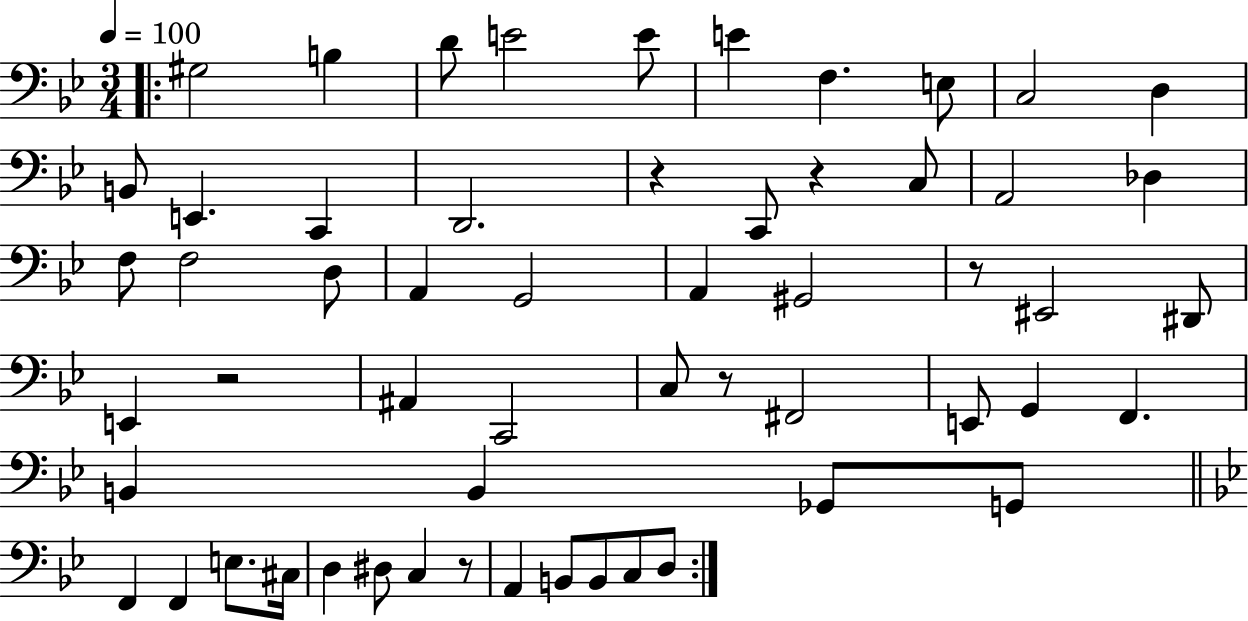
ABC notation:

X:1
T:
M:3/4
L:1/8
Q:1/4=100
K:Bb clef=bass
|: ^G,4 =B,2 | D =E4 =E | =E2 F,3 =E, | C,4 D,2 |
=B,, =E,,3 C,,2 | D,,6 | z2 C,, z2 C, | A,,4 _D,2 |
F, F,4 D, | A,,2 G,,4 | A,,2 ^G,,4 | z ^E,,4 ^D,, |
=E,,2 z4 | ^A,,2 C,,4 | C, z ^F,,4 | =E,, G,,2 F,,3 |
=B,,2 =B,,2 _G,, =G,, ||
K:Bb clef=bass
F,,2 F,,2 =E,3/2 ^C,/2 | D,2 ^D, C,2 z | A,,2 =B,, =B,, C, D, :|